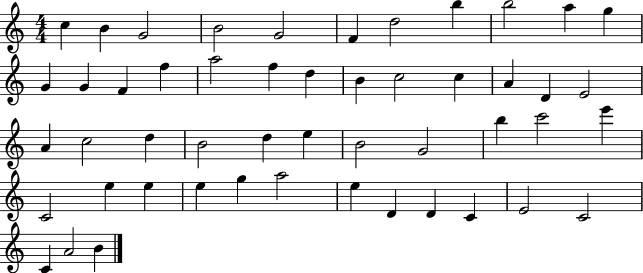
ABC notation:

X:1
T:
M:4/4
L:1/8
K:C
c2 B2 G4 | B4 G4 | F2 d4 b2 | b4 a2 g2 |
G2 G2 F2 f2 | a4 f2 d2 | B2 c4 c2 | A2 D2 E4 |
A2 c4 d2 | B4 d2 e2 | B4 G4 | b2 c'4 e'2 |
C4 e2 e2 | e2 g2 a4 | e2 D2 D2 C2 | E4 C4 |
C2 A4 B2 |]